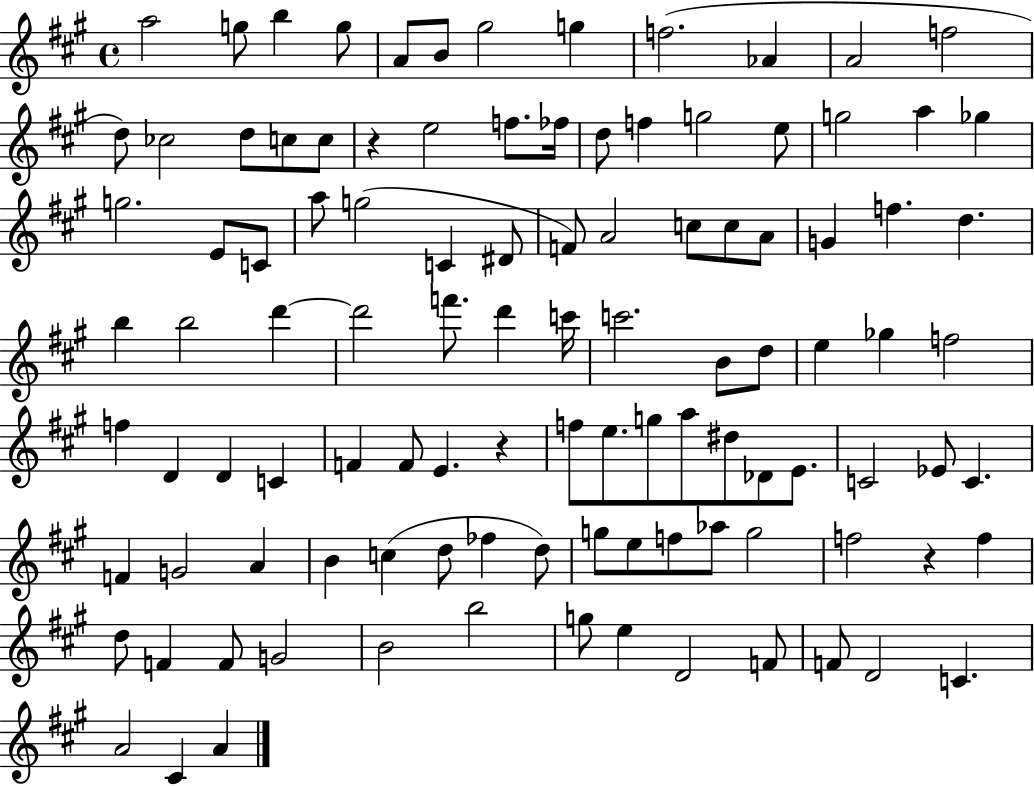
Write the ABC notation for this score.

X:1
T:
M:C
L:1/8
K:A
a4 =g b2 =g | A B g4 =g2 | (=f6 _A2 | A4 =f4 |
d) _c4 d =c =c | z2 e4 =f3/2 _f/2 | d =f2 =g4 e | =g4 a2 _g2 |
=g6 E =C | a (=g4 =C2 ^D | =F) A4 =c =c A | =G2 =f3 d3 |
b2 b4 d'2- | d'4 =f'3/2 d'2 =c'/2 | =c'6 B d | e2 _g2 =f4 |
=f2 D2 D2 =C2 | =F2 =F E3 z2 | =f e3/2 =g a ^d _D E3/2 | =C4 _E =C3 |
=F2 =G4 A2 | B2 (=c2 d _f2 d) | =g e =f _a =g4 | =f4 z2 =f2 |
d =F2 =F =G4 | B4 b4 | =g e2 D4 =F | =F D4 =C3 |
A4 C2 A2 |]